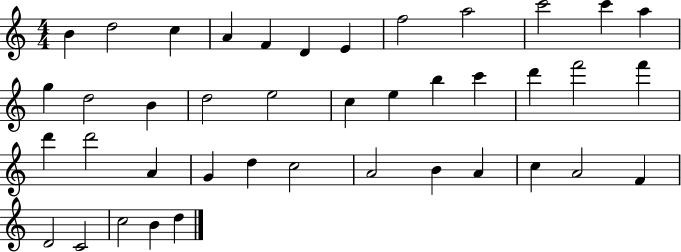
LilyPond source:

{
  \clef treble
  \numericTimeSignature
  \time 4/4
  \key c \major
  b'4 d''2 c''4 | a'4 f'4 d'4 e'4 | f''2 a''2 | c'''2 c'''4 a''4 | \break g''4 d''2 b'4 | d''2 e''2 | c''4 e''4 b''4 c'''4 | d'''4 f'''2 f'''4 | \break d'''4 d'''2 a'4 | g'4 d''4 c''2 | a'2 b'4 a'4 | c''4 a'2 f'4 | \break d'2 c'2 | c''2 b'4 d''4 | \bar "|."
}